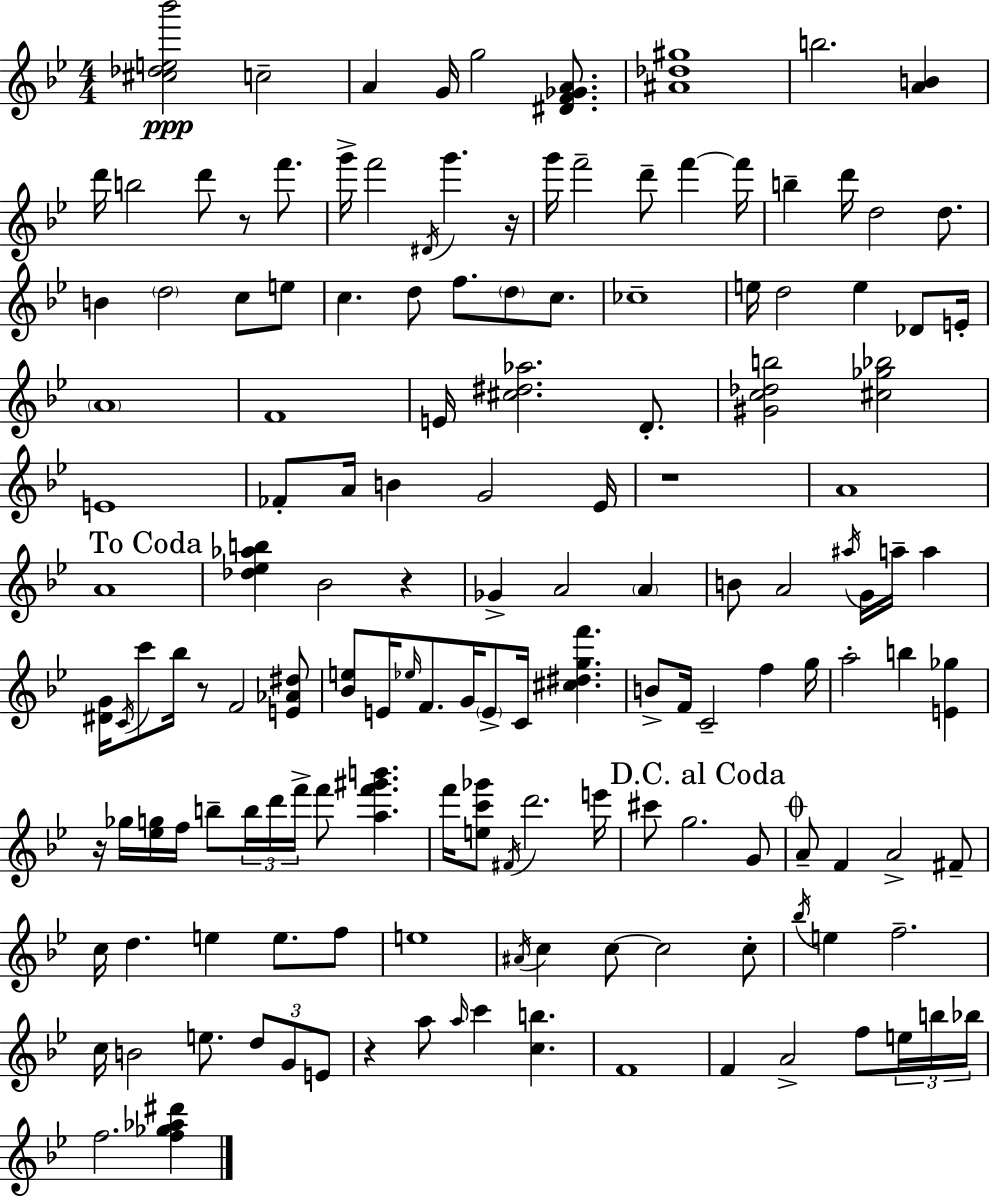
{
  \clef treble
  \numericTimeSignature
  \time 4/4
  \key g \minor
  <cis'' des'' e'' bes'''>2\ppp c''2-- | a'4 g'16 g''2 <dis' f' ges' a'>8. | <ais' des'' gis''>1 | b''2. <a' b'>4 | \break d'''16 b''2 d'''8 r8 f'''8. | g'''16-> f'''2 \acciaccatura { dis'16 } g'''4. r16 | g'''16 f'''2-- d'''8-- f'''4~ f'''16 | b''4-- d'''16 d''2 d''8. | \break b'4 \parenthesize d''2 c''8 e''8 | c''4. d''8 f''8. \parenthesize d''8 c''8. | ces''1-- | e''16 d''2 e''4 des'8 e'16-. | \break \parenthesize a'1 | f'1 | e'16 <cis'' dis'' aes''>2. d'8.-. | <gis' c'' des'' b''>2 <cis'' ges'' bes''>2 | \break e'1 | fes'8-. a'16 b'4 g'2 ees'16 | r1 | a'1 | \break a'1 | \once \override Score.RehearsalMark.break-visibility = #begin-of-line-invisible \once \override Score.RehearsalMark.self-alignment-X = #RIGHT \mark "To Coda" <des'' ees'' aes'' b''>4 bes'2 r4 | ges'4-> a'2 \parenthesize a'4 | b'8 a'2 \acciaccatura { ais''16 } g'16 a''16-- a''4 | \break <dis' g'>16 \acciaccatura { c'16 } c'''8 bes''16 r8 f'2 <e' aes' dis''>8 | <bes' e''>8 e'16 \grace { ees''16 } f'8. g'16 \parenthesize e'8-> c'16 <cis'' dis'' g'' f'''>4. | b'8-> f'16 c'2-- f''4 g''16 | a''2-. b''4 <e' ges''>4 | \break r16 ges''16 <ees'' g''>16 f''16 b''8-- \tuplet 3/2 { b''16 d'''16 f'''16-> } f'''8 <a'' f''' gis''' b'''>4. | f'''16 <e'' c''' ges'''>8 \acciaccatura { fis'16 } d'''2. e'''16 | cis'''8 g''2. g'8 | \once \override Score.RehearsalMark.break-visibility = #begin-of-line-invisible \once \override Score.RehearsalMark.self-alignment-X = #RIGHT \mark "D.C. al Coda" <>^\markup { \musicglyph "scripts.coda" } a'8-- f'4 a'2-> fis'8-- | \break c''16 d''4. e''4 e''8. f''8 | e''1 | \acciaccatura { ais'16 } c''4 c''8~ c''2 c''8-. | \acciaccatura { bes''16 } e''4 f''2.-- | \break c''16 b'2 e''8. \tuplet 3/2 { d''8 g'8 e'8 } | r4 a''8 \grace { a''16 } c'''4 <c'' b''>4. | f'1 | f'4 a'2-> f''8 \tuplet 3/2 { e''16 b''16 bes''16 } | \break f''2. <f'' ges'' aes'' dis'''>4 | \bar "|."
}